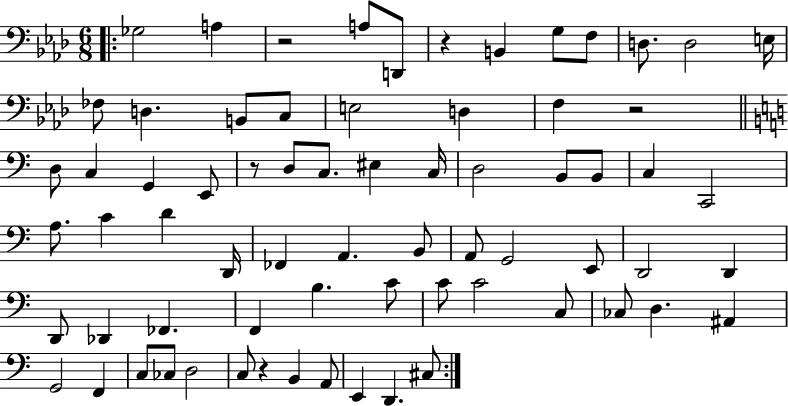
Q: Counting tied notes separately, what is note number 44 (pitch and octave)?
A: Db2